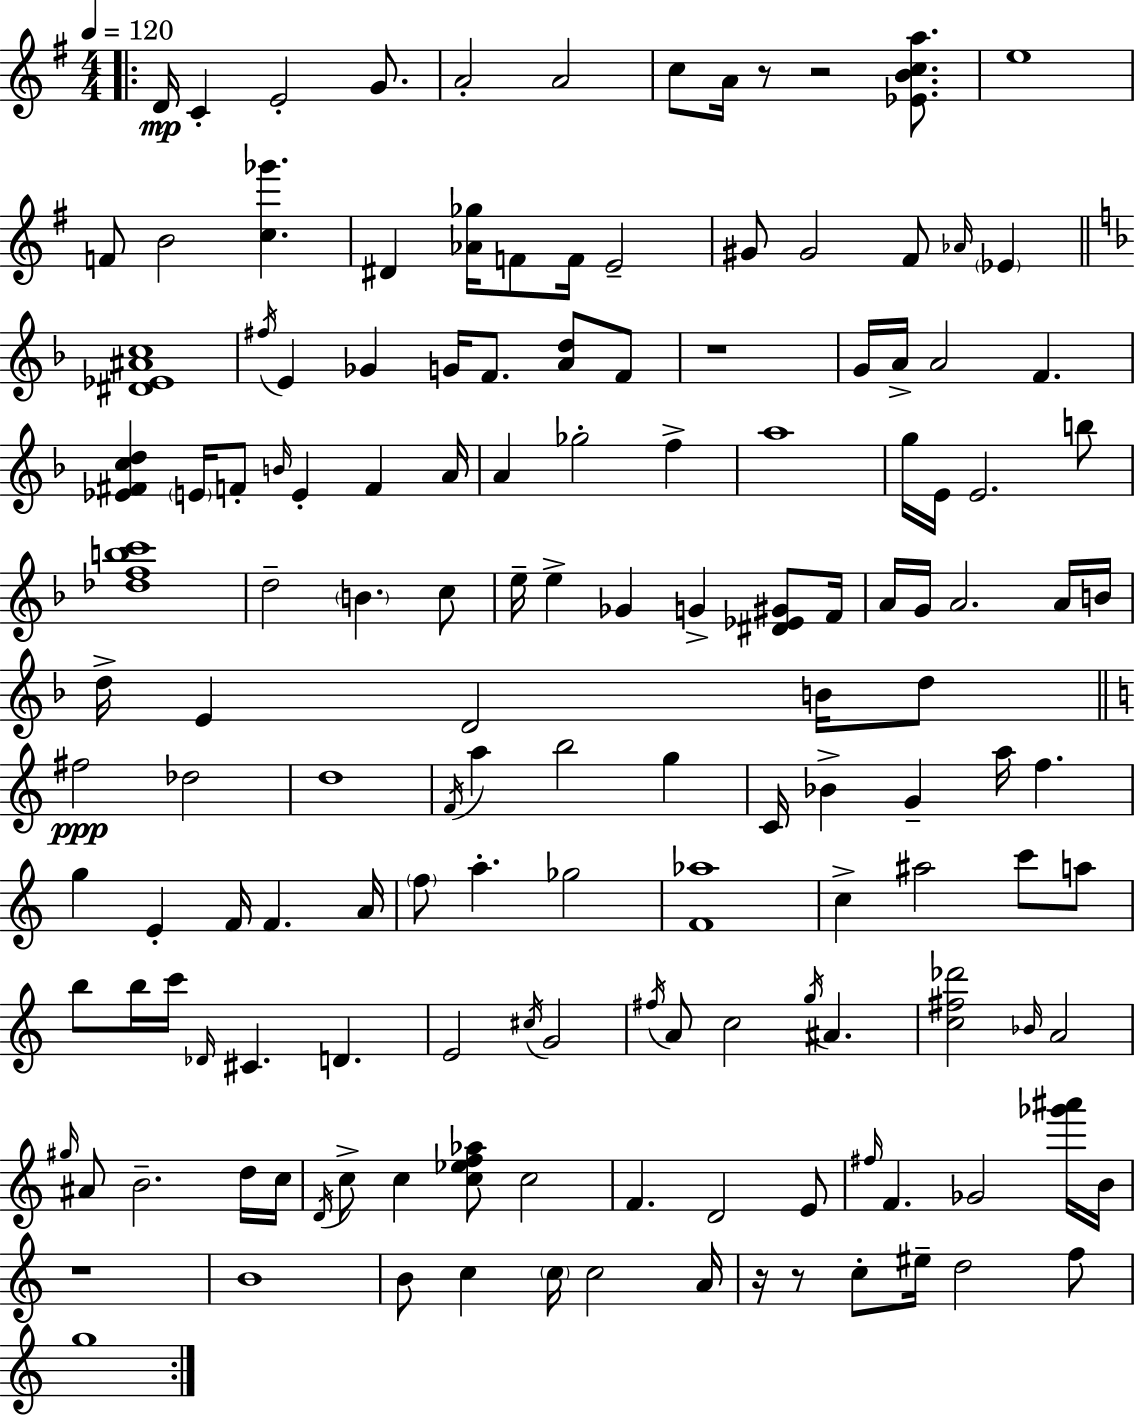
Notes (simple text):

D4/s C4/q E4/h G4/e. A4/h A4/h C5/e A4/s R/e R/h [Eb4,B4,C5,A5]/e. E5/w F4/e B4/h [C5,Gb6]/q. D#4/q [Ab4,Gb5]/s F4/e F4/s E4/h G#4/e G#4/h F#4/e {Ab4/s} Eb4/q [D#4,Eb4,A#4,C5]/w {F#5/s} E4/q Gb4/q G4/s F4/e. [A4,D5]/e F4/e R/w G4/s A4/s A4/h F4/q. [Eb4,F#4,C5,D5]/q E4/s F4/e {B4/s} E4/q F4/q A4/s A4/q Gb5/h F5/q A5/w G5/s E4/s E4/h. B5/e [Db5,F5,B5,C6]/w D5/h B4/q. C5/e E5/s E5/q Gb4/q G4/q [D#4,Eb4,G#4]/e F4/s A4/s G4/s A4/h. A4/s B4/s D5/s E4/q D4/h B4/s D5/e F#5/h Db5/h D5/w {F4/s} A5/q B5/h G5/q C4/s Bb4/q G4/q A5/s F5/q. G5/q E4/q F4/s F4/q. A4/s F5/e A5/q. Gb5/h [F4,Ab5]/w C5/q A#5/h C6/e A5/e B5/e B5/s C6/s {Db4/s} C#4/q. D4/q. E4/h {C#5/s} G4/h {F#5/s} A4/e C5/h {G5/s} A#4/q. [C5,F#5,Db6]/h {Bb4/s} A4/h {G#5/s} A#4/e B4/h. D5/s C5/s {D4/s} C5/e C5/q [C5,Eb5,F5,Ab5]/e C5/h F4/q. D4/h E4/e {F#5/s} F4/q. Gb4/h [Gb6,A#6]/s B4/s R/w B4/w B4/e C5/q C5/s C5/h A4/s R/s R/e C5/e E#5/s D5/h F5/e G5/w